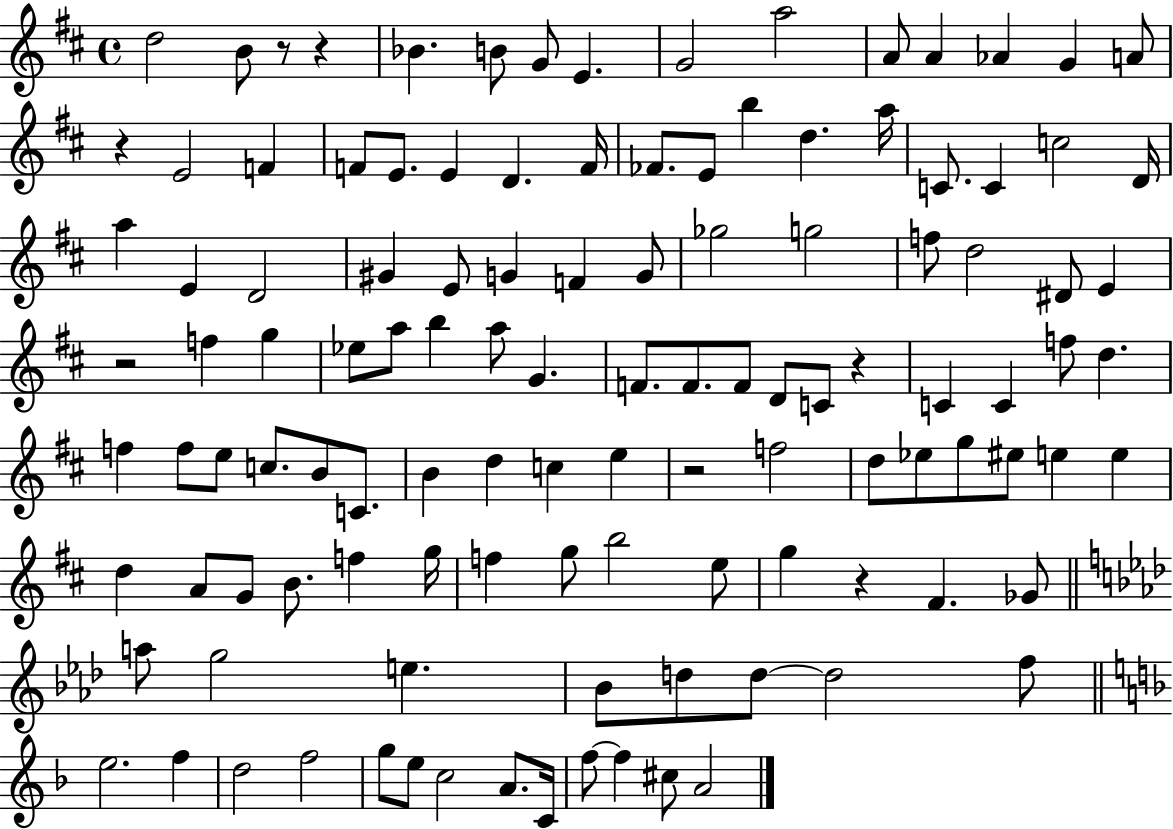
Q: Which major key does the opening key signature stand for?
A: D major